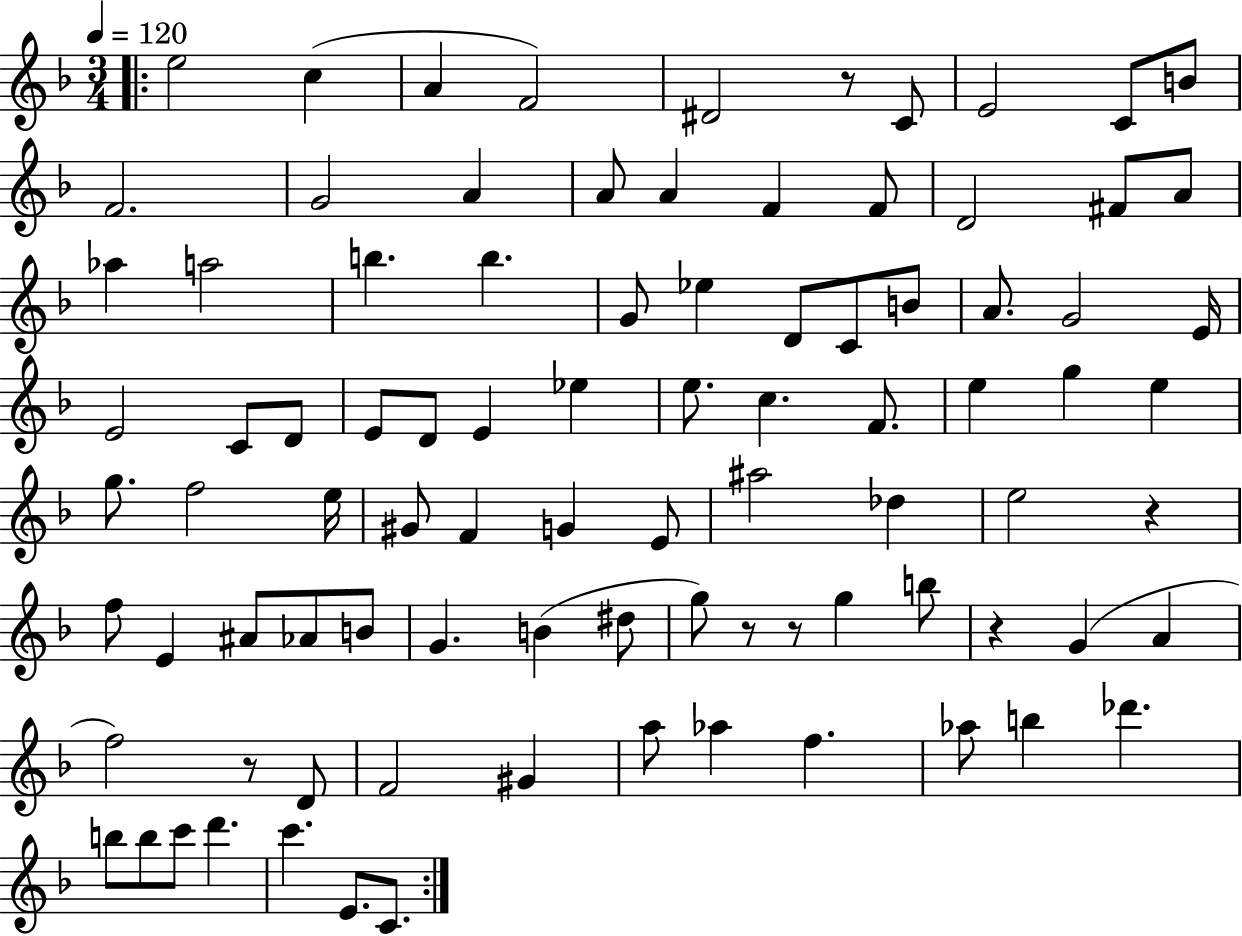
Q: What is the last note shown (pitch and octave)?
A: C4